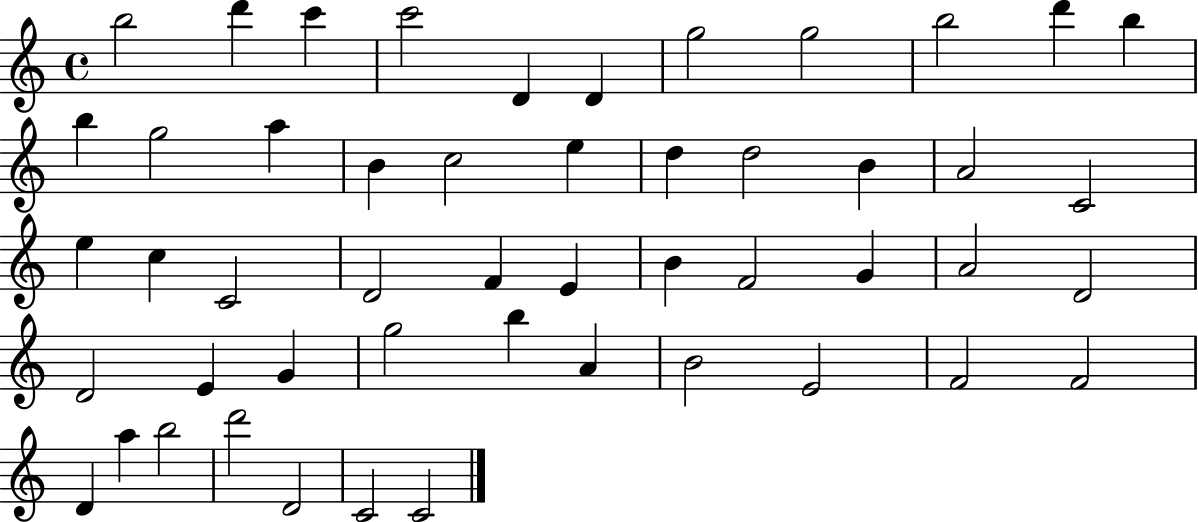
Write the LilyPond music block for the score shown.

{
  \clef treble
  \time 4/4
  \defaultTimeSignature
  \key c \major
  b''2 d'''4 c'''4 | c'''2 d'4 d'4 | g''2 g''2 | b''2 d'''4 b''4 | \break b''4 g''2 a''4 | b'4 c''2 e''4 | d''4 d''2 b'4 | a'2 c'2 | \break e''4 c''4 c'2 | d'2 f'4 e'4 | b'4 f'2 g'4 | a'2 d'2 | \break d'2 e'4 g'4 | g''2 b''4 a'4 | b'2 e'2 | f'2 f'2 | \break d'4 a''4 b''2 | d'''2 d'2 | c'2 c'2 | \bar "|."
}